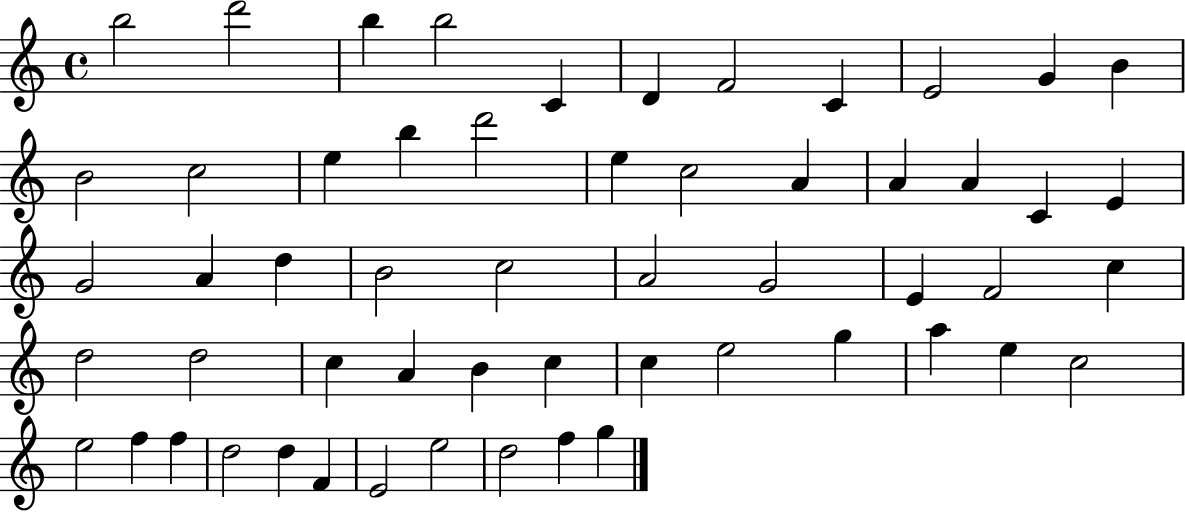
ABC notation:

X:1
T:
M:C
L:1/8
K:C
b4 d'4 | b2 b4 C2 | D2 F4 C2 | E4 G2 B2 |
B4 c4 | e2 b2 d'4 | e2 c4 A2 | A2 A2 C2 E2 |
G4 A2 d2 | B4 c4 | A4 G4 | E2 F4 c2 |
d4 d4 | c2 A2 B2 c2 | c2 e4 g2 | a2 e2 c4 |
e4 f2 f2 | d4 d2 F2 | E4 e4 | d4 f2 g2 |]